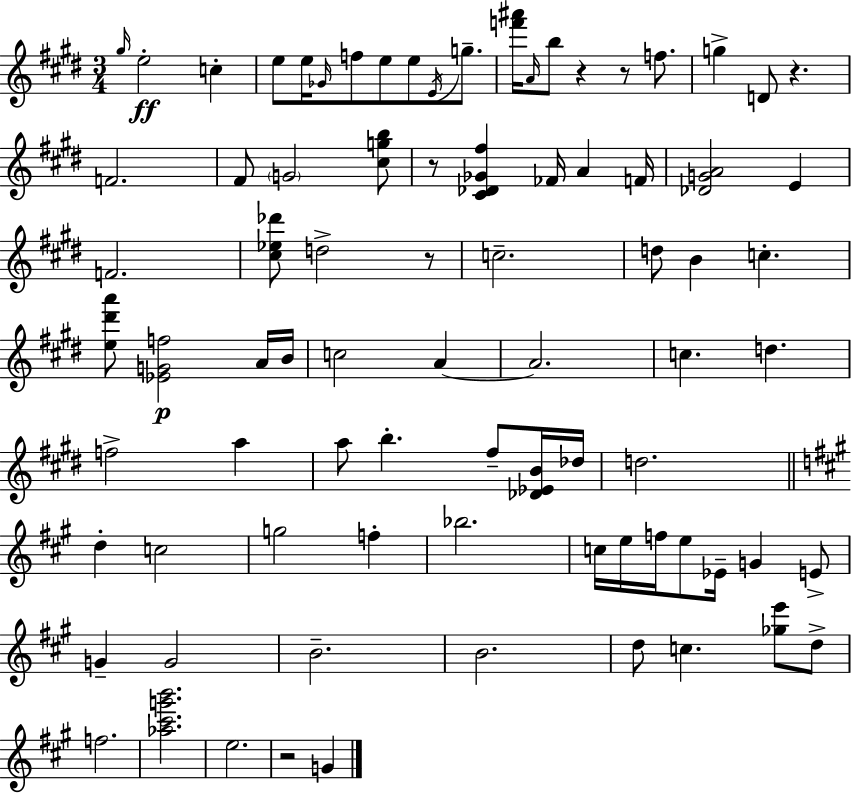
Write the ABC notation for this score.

X:1
T:
M:3/4
L:1/8
K:E
{g/2} !ff!.e4 .=c2 | e e/2 {_G/2} =f e e {/E/2} !tenuto!=g3/2 | [=f'^a']/2 {=A/2} b z2 z =f3/2 | !accent!=g2 =D z3 |
=F6 | F =G4 [c=gb] | z [C_D_Gf]2 _F/2 A2 =F/2 | [_D=GA]4 E2 |
=F6 | [c_e_d'] !accent!=d4 z | !tenuto!=c6 | =d B2 .=c3 |
[ed'a'] !p![_E=G=f]4 A/2 B/2 | =c4 A2- | A6 | =c3 =d3 |
!accent!=f4 a2 | a .b3 !tenuto!f [_D_EB]/2 _d/2 | =d6 ||
K:A
.d2 =c4 | =g4 .=f2 | _b6 | =c/2 e/2 =f/2 e !tenuto!_E/2 =G2 !accent!=E |
!tenuto!=G2 =G4 | !tenuto!B6 | B6 | d =c3 [_ge'] !accent!d |
=f6 | [_ac'=g'b']6 | e6 | z4 =G2 |]